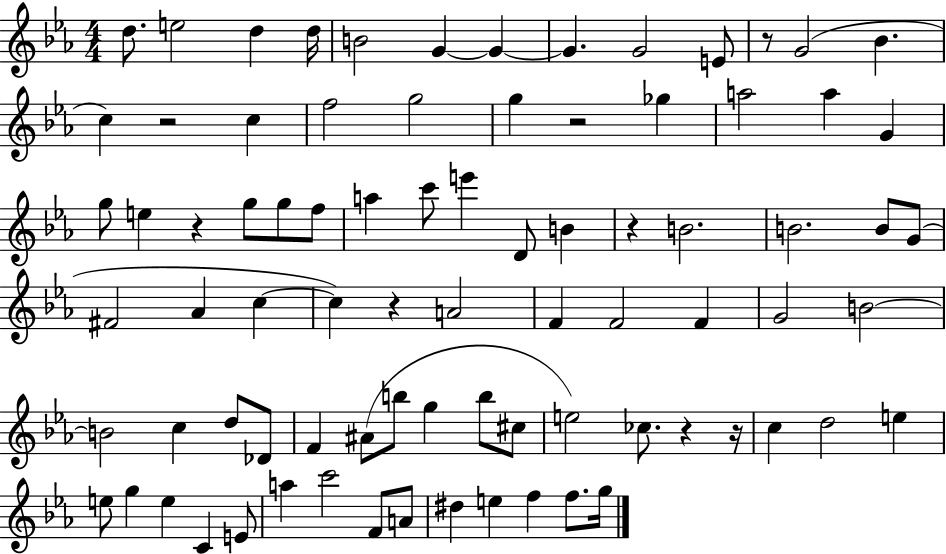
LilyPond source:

{
  \clef treble
  \numericTimeSignature
  \time 4/4
  \key ees \major
  d''8. e''2 d''4 d''16 | b'2 g'4~ g'4~ | g'4. g'2 e'8 | r8 g'2( bes'4. | \break c''4) r2 c''4 | f''2 g''2 | g''4 r2 ges''4 | a''2 a''4 g'4 | \break g''8 e''4 r4 g''8 g''8 f''8 | a''4 c'''8 e'''4 d'8 b'4 | r4 b'2. | b'2. b'8 g'8( | \break fis'2 aes'4 c''4~ | c''4) r4 a'2 | f'4 f'2 f'4 | g'2 b'2~ | \break b'2 c''4 d''8 des'8 | f'4 ais'8( b''8 g''4 b''8 cis''8 | e''2) ces''8. r4 r16 | c''4 d''2 e''4 | \break e''8 g''4 e''4 c'4 e'8 | a''4 c'''2 f'8 a'8 | dis''4 e''4 f''4 f''8. g''16 | \bar "|."
}